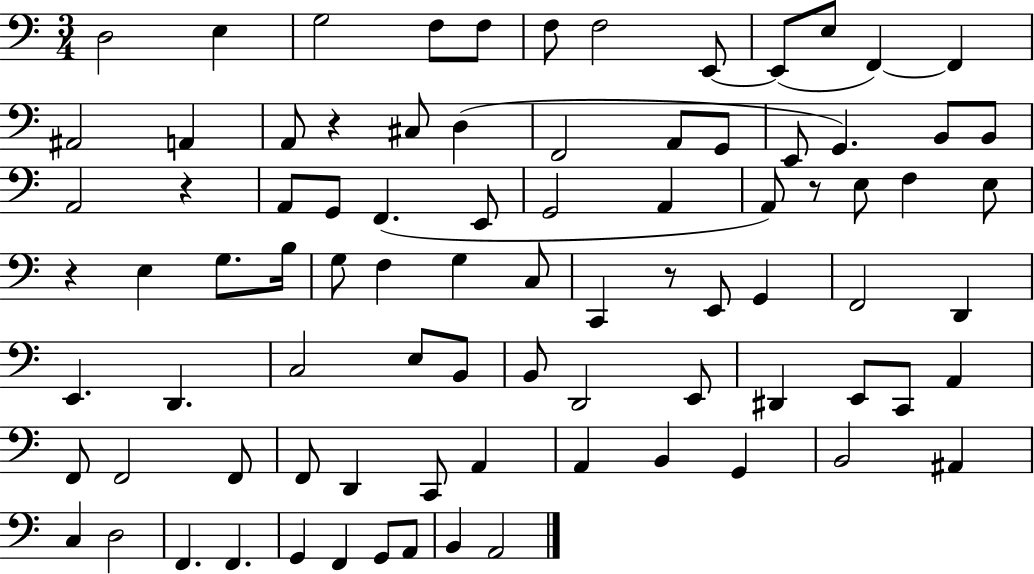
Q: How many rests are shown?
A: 5